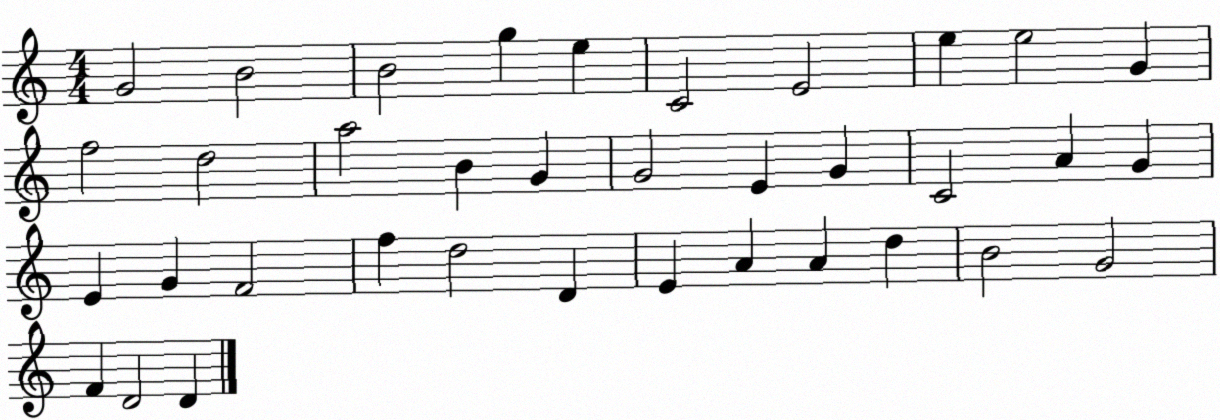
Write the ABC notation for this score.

X:1
T:
M:4/4
L:1/8
K:C
G4 B4 | B4 g2 e2 | C4 E4 | e2 e4 G2 |
f4 d4 | a4 B2 G2 | G4 E2 G2 | C4 A2 G2 |
E2 G2 F4 | f2 d4 D2 | E2 A2 A2 d2 | B4 G4 |
F2 D4 D2 |]